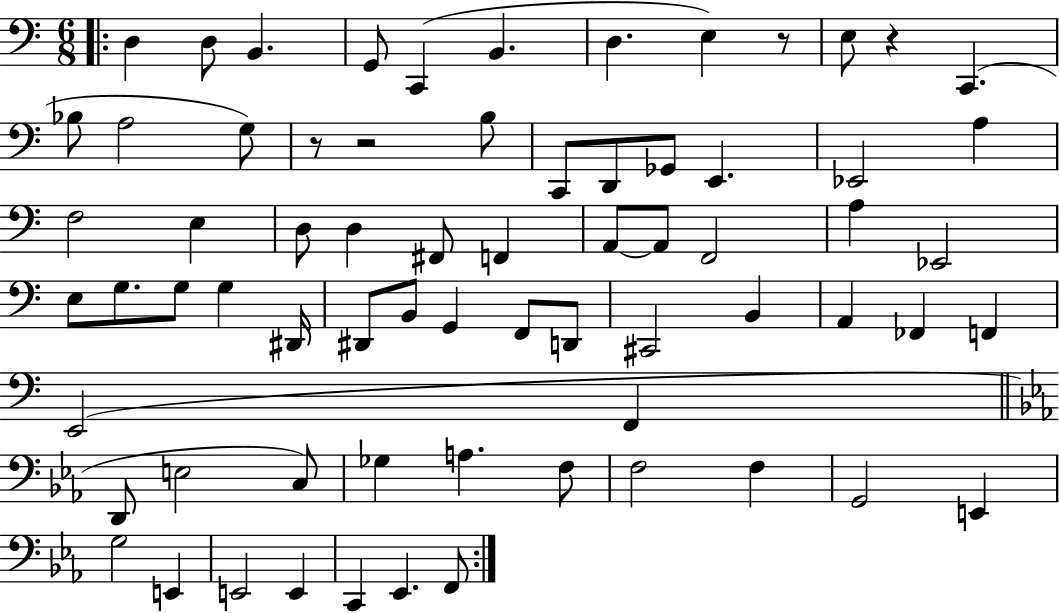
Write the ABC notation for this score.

X:1
T:
M:6/8
L:1/8
K:C clef=bass
|: D,2 D, B,,3 | G,, (C,,2 B,,3 | D,3 E,2) z | E, z2 (C,,3 |
_B, A,4 G,) | z z4 B, | C,, D,, _G,, E,,3 | _E,,4 A,2 |
F,4 E,2 | D, D,2 ^F,, =F,,2 | A,,- A,, F,,4 | A,2 _E,,4 |
E, G,3/2 G, G,2 ^D,,/2 | ^D,, B,, G,,2 F,, =D,, | ^C,,4 B,,2 | A,,2 _F,,2 =F,,2 |
(E,,4 F,,2 ||
K:Eb clef=bass
D,, =E,4 C,) | _G,2 =A,3 F, | F,4 F,2 | G,,4 =E,,2 |
G,4 =E,,2 | =E,,4 =E,,2 | C,,2 E,,3 F,, :|